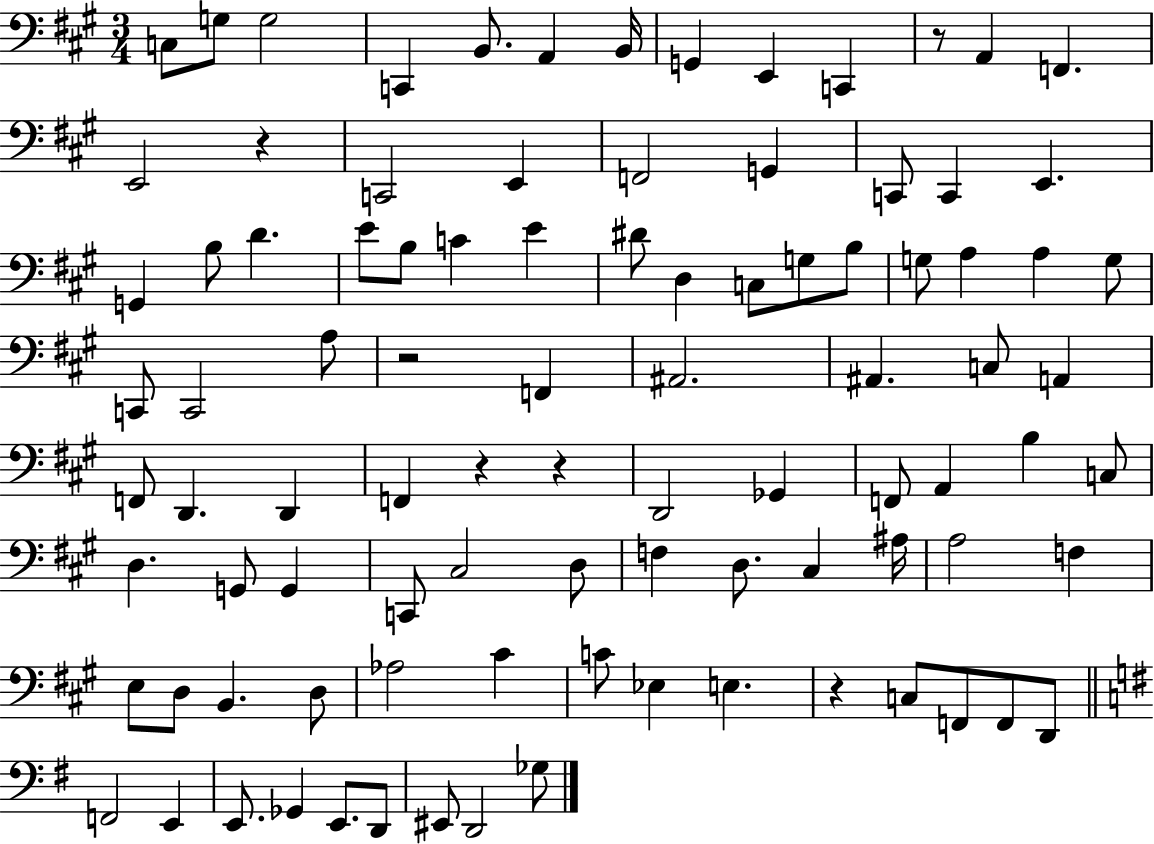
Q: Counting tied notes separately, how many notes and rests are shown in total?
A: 94